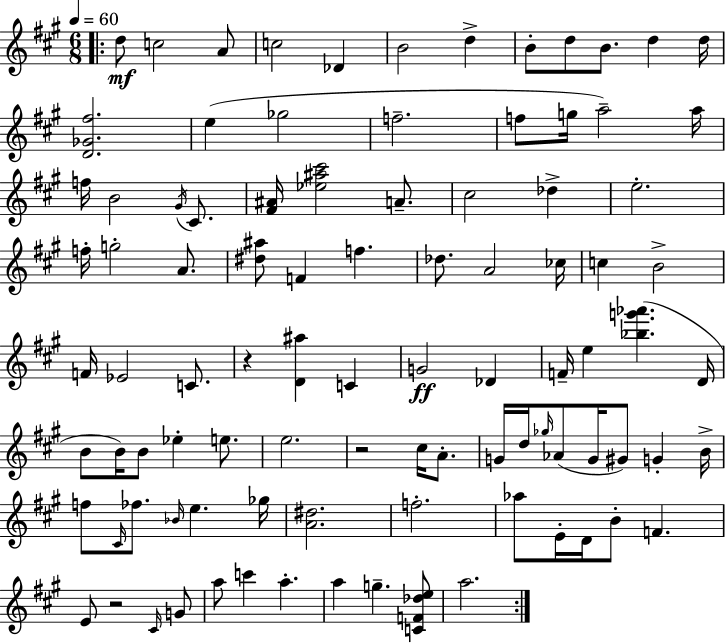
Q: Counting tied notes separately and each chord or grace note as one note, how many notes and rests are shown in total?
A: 94